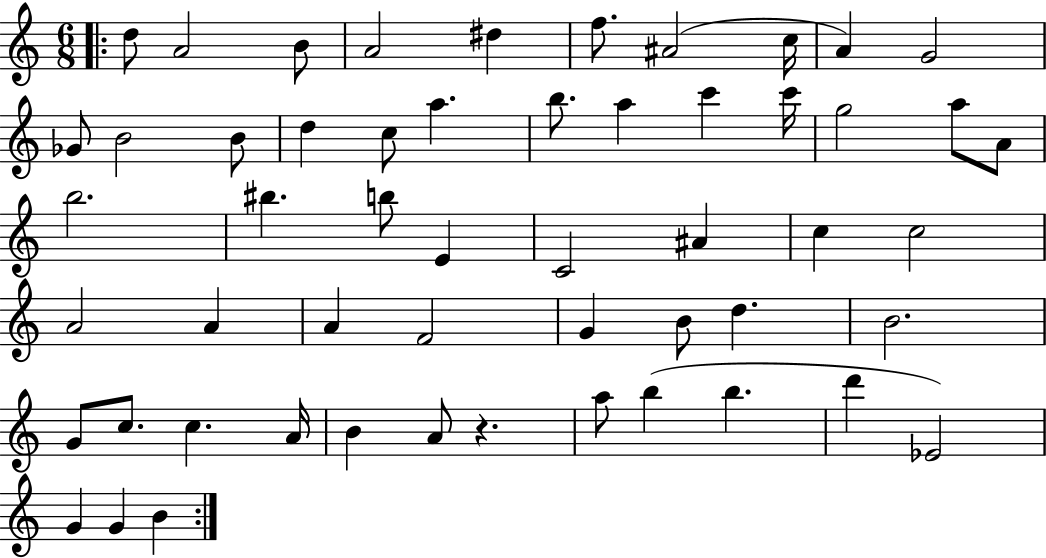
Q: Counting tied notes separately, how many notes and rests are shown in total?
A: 54